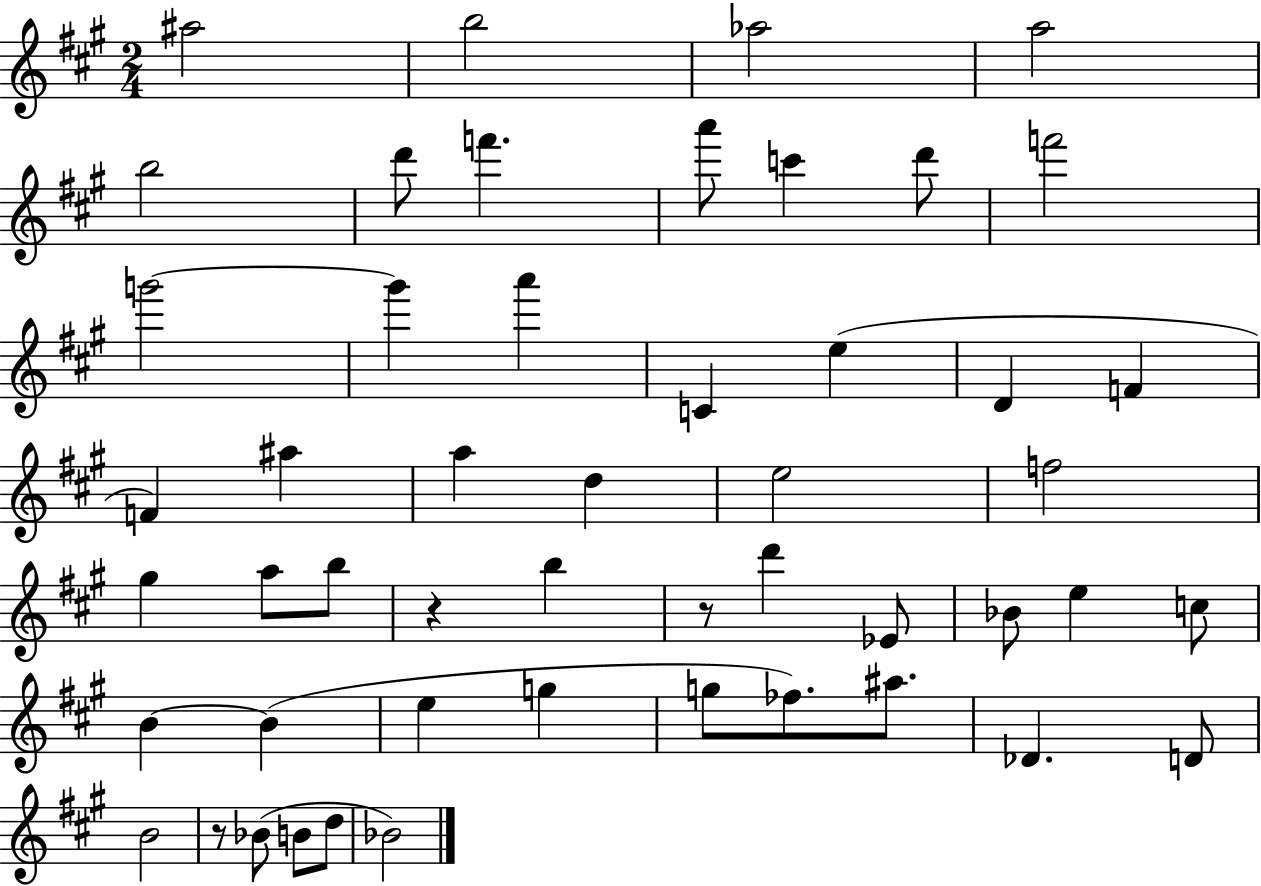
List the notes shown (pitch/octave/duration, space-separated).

A#5/h B5/h Ab5/h A5/h B5/h D6/e F6/q. A6/e C6/q D6/e F6/h G6/h G6/q A6/q C4/q E5/q D4/q F4/q F4/q A#5/q A5/q D5/q E5/h F5/h G#5/q A5/e B5/e R/q B5/q R/e D6/q Eb4/e Bb4/e E5/q C5/e B4/q B4/q E5/q G5/q G5/e Fb5/e. A#5/e. Db4/q. D4/e B4/h R/e Bb4/e B4/e D5/e Bb4/h